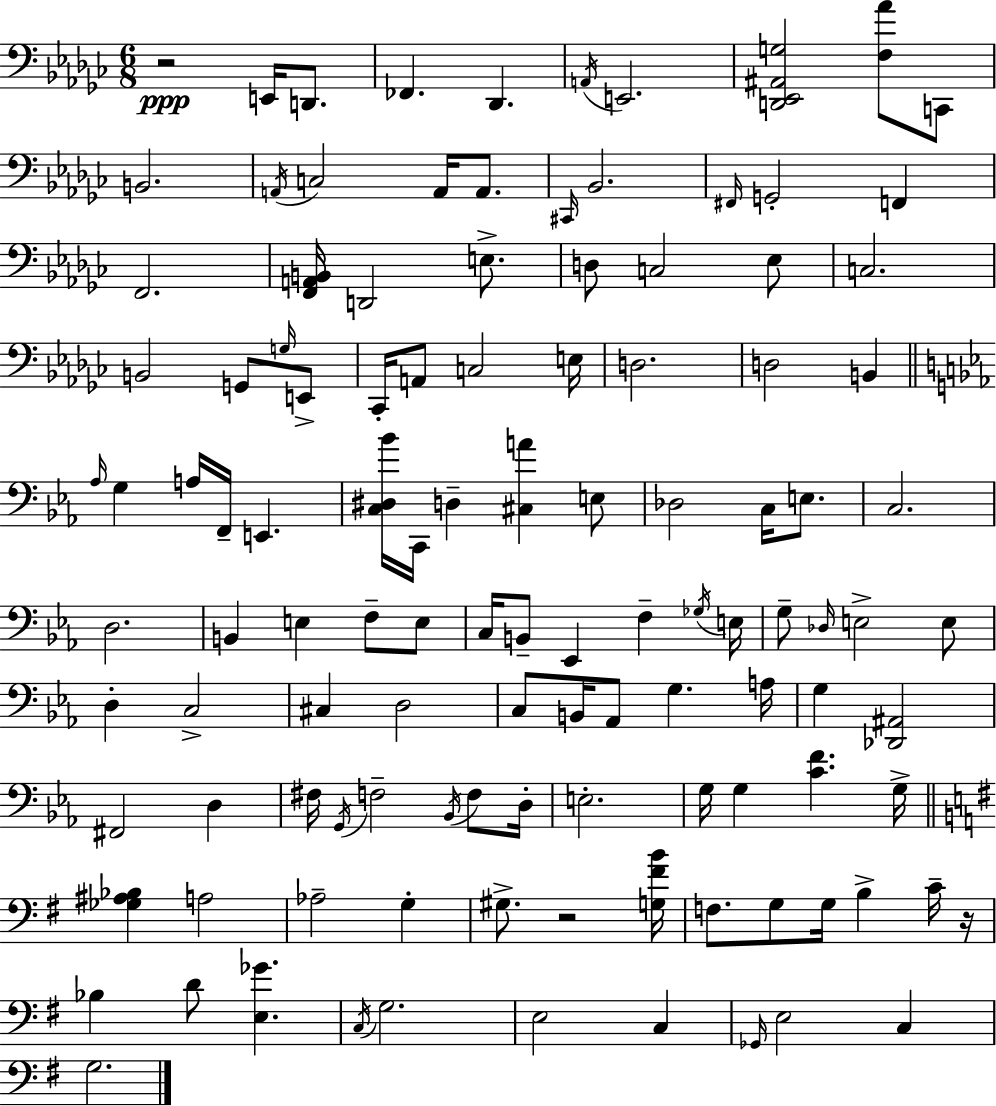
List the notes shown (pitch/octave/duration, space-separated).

R/h E2/s D2/e. Fb2/q. Db2/q. {A2/s} E2/h. [D2,Eb2,A#2,G3]/h [F3,Ab4]/e C2/e B2/h. {A2/s} C3/h A2/s A2/e. {C#2/s} Bb2/h. {F#2/s} G2/h F2/q F2/h. [F2,A2,B2]/s D2/h E3/e. D3/e C3/h Eb3/e C3/h. B2/h G2/e {G3/s} E2/e Cb2/s A2/e C3/h E3/s D3/h. D3/h B2/q {Ab3/s} G3/q A3/s F2/s E2/q. [C3,D#3,Bb4]/s C2/s D3/q [C#3,A4]/q E3/e Db3/h C3/s E3/e. C3/h. D3/h. B2/q E3/q F3/e E3/e C3/s B2/e Eb2/q F3/q {Gb3/s} E3/s G3/e {Db3/s} E3/h E3/e D3/q C3/h C#3/q D3/h C3/e B2/s Ab2/e G3/q. A3/s G3/q [Db2,A#2]/h F#2/h D3/q F#3/s {G2/s} F3/h {Bb2/s} F3/e D3/s E3/h. G3/s G3/q [C4,F4]/q. G3/s [Gb3,A#3,Bb3]/q A3/h Ab3/h G3/q G#3/e. R/h [G3,F#4,B4]/s F3/e. G3/e G3/s B3/q C4/s R/s Bb3/q D4/e [E3,Gb4]/q. {C3/s} G3/h. E3/h C3/q {Gb2/s} E3/h C3/q G3/h.